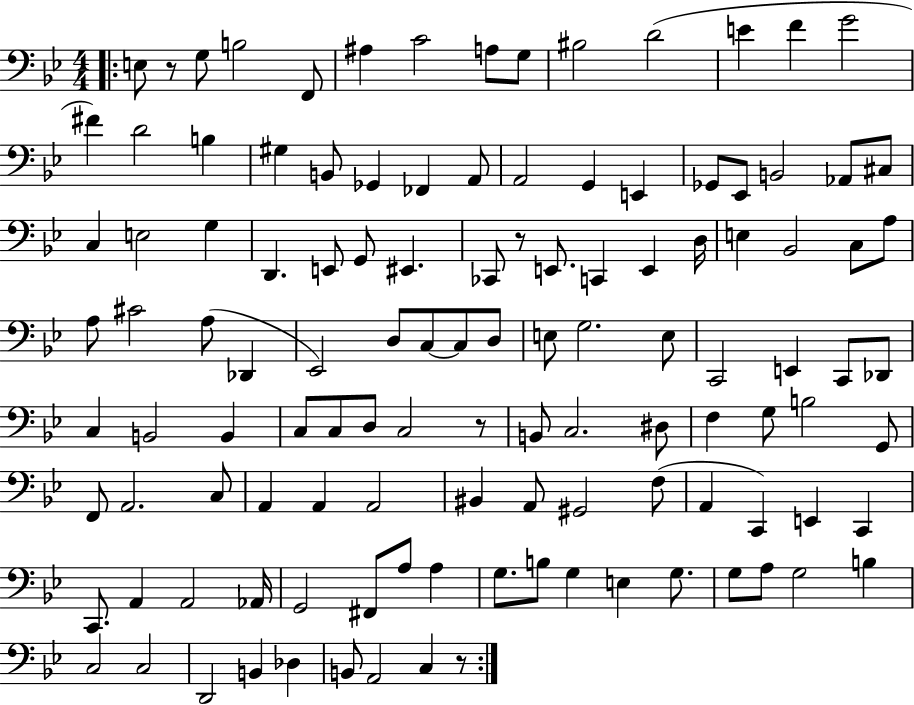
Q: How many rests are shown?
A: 4